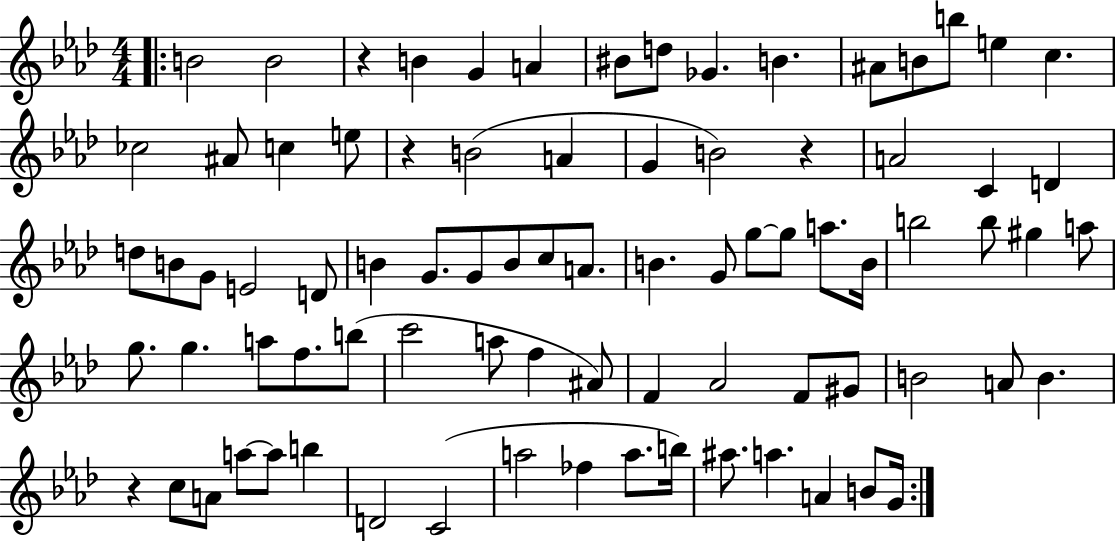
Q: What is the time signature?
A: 4/4